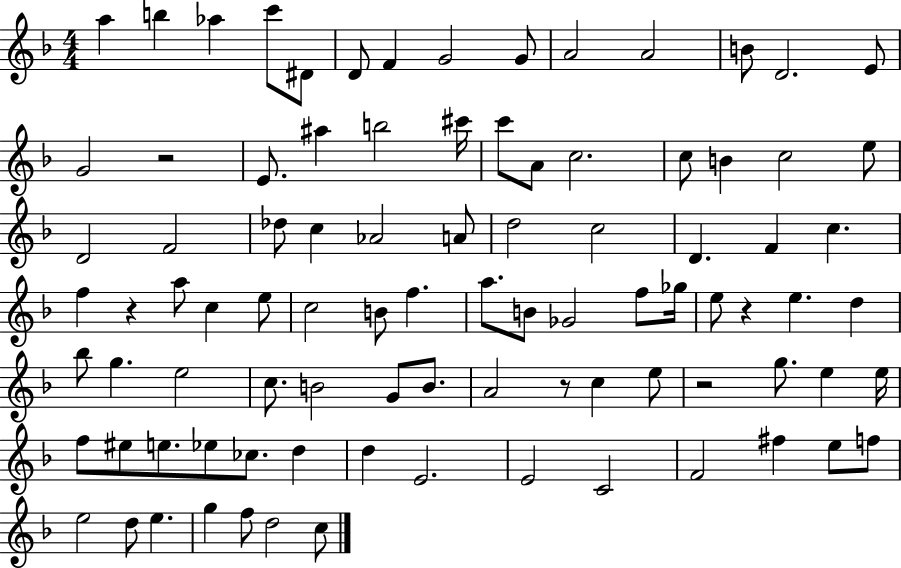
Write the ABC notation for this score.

X:1
T:
M:4/4
L:1/8
K:F
a2 =b2 _a2 c' ^D | D F2 G4 G | A4 A4 | =B D6 E |
G4 z4 | E3/2 ^a2 =b4 ^c'/2 | c' A c6 | c =B2 c4 e |
D4 F4 | _d c2 _A4 =A | d4 c4 | D3 F2 c3 |
f2 z2 a c2 e | c4 =B f3 | a3/2 =B _G4 f _g/2 | e z2 e3 d2 |
b g3 e4 | c3/2 =B4 G =B3/2 | A4 z c2 e | z4 g3/2 e2 e/2 |
f ^e =e3/2 _e _c3/2 d2 | d2 E6 | E4 C4 | F4 ^f2 e =f |
e4 d e3 | g2 f d4 c |]